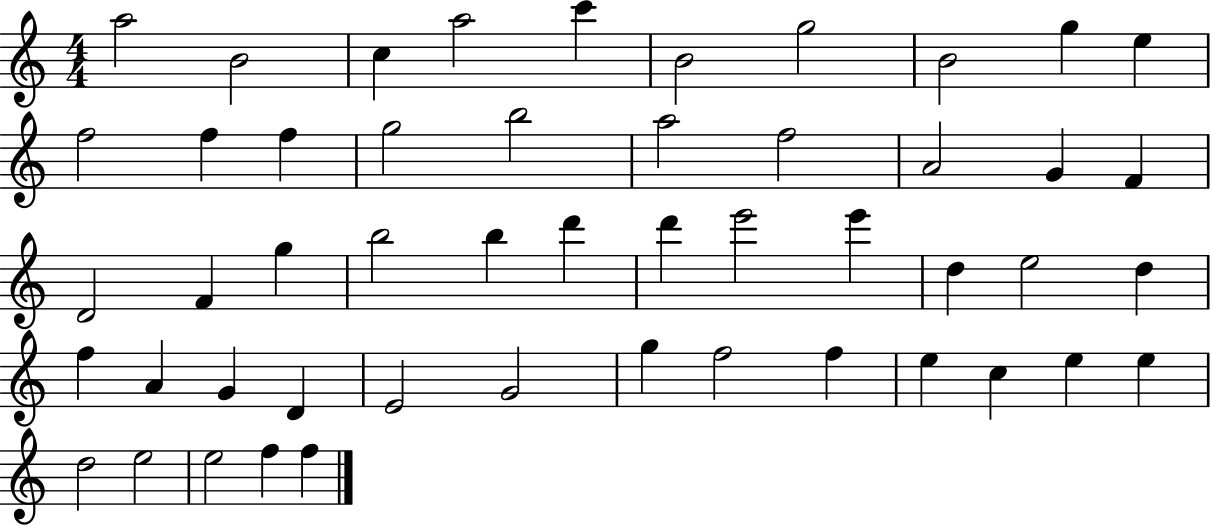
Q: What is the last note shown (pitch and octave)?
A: F5